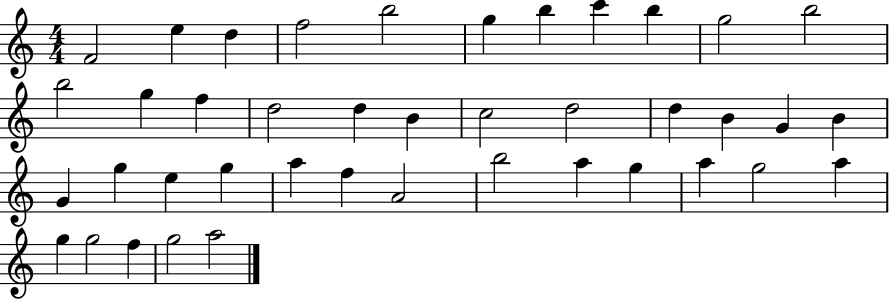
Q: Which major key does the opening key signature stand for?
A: C major